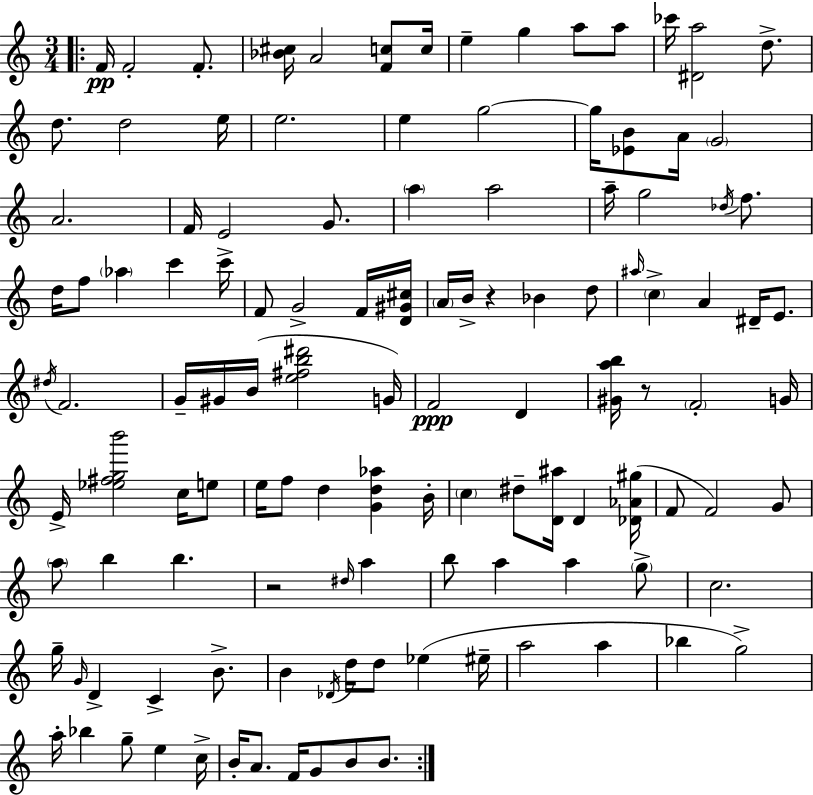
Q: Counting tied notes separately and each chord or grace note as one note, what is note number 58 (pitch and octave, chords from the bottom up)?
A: [E5,F#5,B5,D#6]